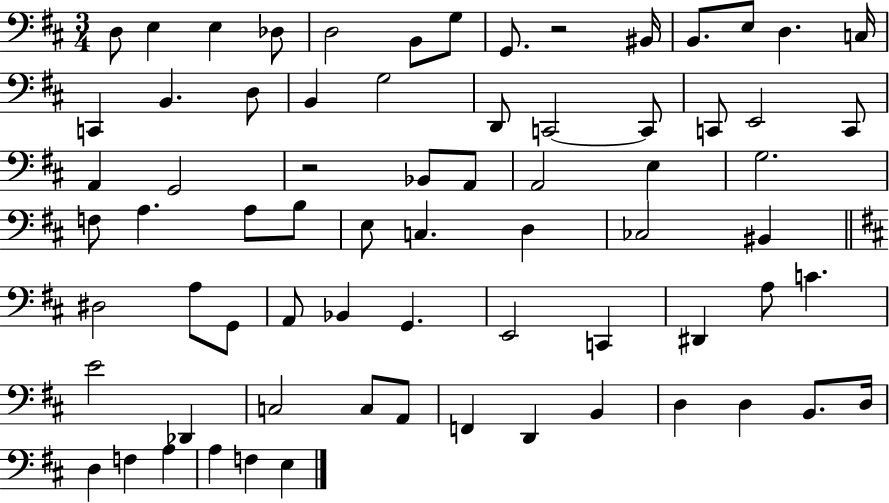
{
  \clef bass
  \numericTimeSignature
  \time 3/4
  \key d \major
  d8 e4 e4 des8 | d2 b,8 g8 | g,8. r2 bis,16 | b,8. e8 d4. c16 | \break c,4 b,4. d8 | b,4 g2 | d,8 c,2~ c,8 | c,8 e,2 c,8 | \break a,4 g,2 | r2 bes,8 a,8 | a,2 e4 | g2. | \break f8 a4. a8 b8 | e8 c4. d4 | ces2 bis,4 | \bar "||" \break \key d \major dis2 a8 g,8 | a,8 bes,4 g,4. | e,2 c,4 | dis,4 a8 c'4. | \break e'2 des,4 | c2 c8 a,8 | f,4 d,4 b,4 | d4 d4 b,8. d16 | \break d4 f4 a4 | a4 f4 e4 | \bar "|."
}